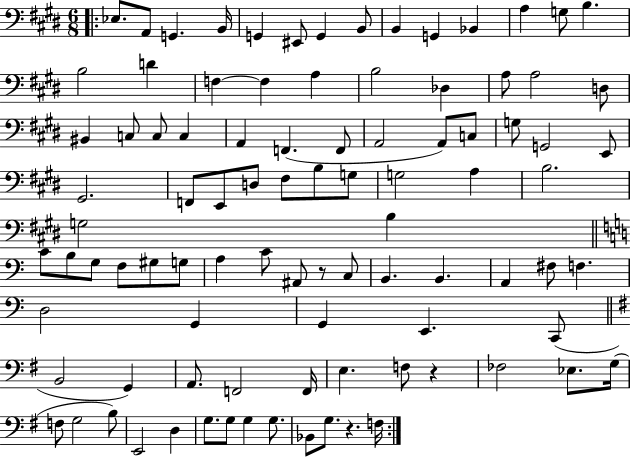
Eb3/e. A2/e G2/q. B2/s G2/q E#2/e G2/q B2/e B2/q G2/q Bb2/q A3/q G3/e B3/q. B3/h D4/q F3/q F3/q A3/q B3/h Db3/q A3/e A3/h D3/e B#2/q C3/e C3/e C3/q A2/q F2/q. F2/e A2/h A2/e C3/e G3/e G2/h E2/e G#2/h. F2/e E2/e D3/e F#3/e B3/e G3/e G3/h A3/q B3/h. G3/h B3/q C4/e B3/e G3/e F3/e G#3/e G3/e A3/q C4/e A#2/e R/e C3/e B2/q. B2/q. A2/q F#3/e F3/q. D3/h G2/q G2/q E2/q. C2/e B2/h G2/q A2/e. F2/h F2/s E3/q. F3/e R/q Fb3/h Eb3/e. G3/s F3/e G3/h B3/e E2/h D3/q G3/e. G3/e G3/q G3/e. Bb2/e G3/e. R/q. F3/s